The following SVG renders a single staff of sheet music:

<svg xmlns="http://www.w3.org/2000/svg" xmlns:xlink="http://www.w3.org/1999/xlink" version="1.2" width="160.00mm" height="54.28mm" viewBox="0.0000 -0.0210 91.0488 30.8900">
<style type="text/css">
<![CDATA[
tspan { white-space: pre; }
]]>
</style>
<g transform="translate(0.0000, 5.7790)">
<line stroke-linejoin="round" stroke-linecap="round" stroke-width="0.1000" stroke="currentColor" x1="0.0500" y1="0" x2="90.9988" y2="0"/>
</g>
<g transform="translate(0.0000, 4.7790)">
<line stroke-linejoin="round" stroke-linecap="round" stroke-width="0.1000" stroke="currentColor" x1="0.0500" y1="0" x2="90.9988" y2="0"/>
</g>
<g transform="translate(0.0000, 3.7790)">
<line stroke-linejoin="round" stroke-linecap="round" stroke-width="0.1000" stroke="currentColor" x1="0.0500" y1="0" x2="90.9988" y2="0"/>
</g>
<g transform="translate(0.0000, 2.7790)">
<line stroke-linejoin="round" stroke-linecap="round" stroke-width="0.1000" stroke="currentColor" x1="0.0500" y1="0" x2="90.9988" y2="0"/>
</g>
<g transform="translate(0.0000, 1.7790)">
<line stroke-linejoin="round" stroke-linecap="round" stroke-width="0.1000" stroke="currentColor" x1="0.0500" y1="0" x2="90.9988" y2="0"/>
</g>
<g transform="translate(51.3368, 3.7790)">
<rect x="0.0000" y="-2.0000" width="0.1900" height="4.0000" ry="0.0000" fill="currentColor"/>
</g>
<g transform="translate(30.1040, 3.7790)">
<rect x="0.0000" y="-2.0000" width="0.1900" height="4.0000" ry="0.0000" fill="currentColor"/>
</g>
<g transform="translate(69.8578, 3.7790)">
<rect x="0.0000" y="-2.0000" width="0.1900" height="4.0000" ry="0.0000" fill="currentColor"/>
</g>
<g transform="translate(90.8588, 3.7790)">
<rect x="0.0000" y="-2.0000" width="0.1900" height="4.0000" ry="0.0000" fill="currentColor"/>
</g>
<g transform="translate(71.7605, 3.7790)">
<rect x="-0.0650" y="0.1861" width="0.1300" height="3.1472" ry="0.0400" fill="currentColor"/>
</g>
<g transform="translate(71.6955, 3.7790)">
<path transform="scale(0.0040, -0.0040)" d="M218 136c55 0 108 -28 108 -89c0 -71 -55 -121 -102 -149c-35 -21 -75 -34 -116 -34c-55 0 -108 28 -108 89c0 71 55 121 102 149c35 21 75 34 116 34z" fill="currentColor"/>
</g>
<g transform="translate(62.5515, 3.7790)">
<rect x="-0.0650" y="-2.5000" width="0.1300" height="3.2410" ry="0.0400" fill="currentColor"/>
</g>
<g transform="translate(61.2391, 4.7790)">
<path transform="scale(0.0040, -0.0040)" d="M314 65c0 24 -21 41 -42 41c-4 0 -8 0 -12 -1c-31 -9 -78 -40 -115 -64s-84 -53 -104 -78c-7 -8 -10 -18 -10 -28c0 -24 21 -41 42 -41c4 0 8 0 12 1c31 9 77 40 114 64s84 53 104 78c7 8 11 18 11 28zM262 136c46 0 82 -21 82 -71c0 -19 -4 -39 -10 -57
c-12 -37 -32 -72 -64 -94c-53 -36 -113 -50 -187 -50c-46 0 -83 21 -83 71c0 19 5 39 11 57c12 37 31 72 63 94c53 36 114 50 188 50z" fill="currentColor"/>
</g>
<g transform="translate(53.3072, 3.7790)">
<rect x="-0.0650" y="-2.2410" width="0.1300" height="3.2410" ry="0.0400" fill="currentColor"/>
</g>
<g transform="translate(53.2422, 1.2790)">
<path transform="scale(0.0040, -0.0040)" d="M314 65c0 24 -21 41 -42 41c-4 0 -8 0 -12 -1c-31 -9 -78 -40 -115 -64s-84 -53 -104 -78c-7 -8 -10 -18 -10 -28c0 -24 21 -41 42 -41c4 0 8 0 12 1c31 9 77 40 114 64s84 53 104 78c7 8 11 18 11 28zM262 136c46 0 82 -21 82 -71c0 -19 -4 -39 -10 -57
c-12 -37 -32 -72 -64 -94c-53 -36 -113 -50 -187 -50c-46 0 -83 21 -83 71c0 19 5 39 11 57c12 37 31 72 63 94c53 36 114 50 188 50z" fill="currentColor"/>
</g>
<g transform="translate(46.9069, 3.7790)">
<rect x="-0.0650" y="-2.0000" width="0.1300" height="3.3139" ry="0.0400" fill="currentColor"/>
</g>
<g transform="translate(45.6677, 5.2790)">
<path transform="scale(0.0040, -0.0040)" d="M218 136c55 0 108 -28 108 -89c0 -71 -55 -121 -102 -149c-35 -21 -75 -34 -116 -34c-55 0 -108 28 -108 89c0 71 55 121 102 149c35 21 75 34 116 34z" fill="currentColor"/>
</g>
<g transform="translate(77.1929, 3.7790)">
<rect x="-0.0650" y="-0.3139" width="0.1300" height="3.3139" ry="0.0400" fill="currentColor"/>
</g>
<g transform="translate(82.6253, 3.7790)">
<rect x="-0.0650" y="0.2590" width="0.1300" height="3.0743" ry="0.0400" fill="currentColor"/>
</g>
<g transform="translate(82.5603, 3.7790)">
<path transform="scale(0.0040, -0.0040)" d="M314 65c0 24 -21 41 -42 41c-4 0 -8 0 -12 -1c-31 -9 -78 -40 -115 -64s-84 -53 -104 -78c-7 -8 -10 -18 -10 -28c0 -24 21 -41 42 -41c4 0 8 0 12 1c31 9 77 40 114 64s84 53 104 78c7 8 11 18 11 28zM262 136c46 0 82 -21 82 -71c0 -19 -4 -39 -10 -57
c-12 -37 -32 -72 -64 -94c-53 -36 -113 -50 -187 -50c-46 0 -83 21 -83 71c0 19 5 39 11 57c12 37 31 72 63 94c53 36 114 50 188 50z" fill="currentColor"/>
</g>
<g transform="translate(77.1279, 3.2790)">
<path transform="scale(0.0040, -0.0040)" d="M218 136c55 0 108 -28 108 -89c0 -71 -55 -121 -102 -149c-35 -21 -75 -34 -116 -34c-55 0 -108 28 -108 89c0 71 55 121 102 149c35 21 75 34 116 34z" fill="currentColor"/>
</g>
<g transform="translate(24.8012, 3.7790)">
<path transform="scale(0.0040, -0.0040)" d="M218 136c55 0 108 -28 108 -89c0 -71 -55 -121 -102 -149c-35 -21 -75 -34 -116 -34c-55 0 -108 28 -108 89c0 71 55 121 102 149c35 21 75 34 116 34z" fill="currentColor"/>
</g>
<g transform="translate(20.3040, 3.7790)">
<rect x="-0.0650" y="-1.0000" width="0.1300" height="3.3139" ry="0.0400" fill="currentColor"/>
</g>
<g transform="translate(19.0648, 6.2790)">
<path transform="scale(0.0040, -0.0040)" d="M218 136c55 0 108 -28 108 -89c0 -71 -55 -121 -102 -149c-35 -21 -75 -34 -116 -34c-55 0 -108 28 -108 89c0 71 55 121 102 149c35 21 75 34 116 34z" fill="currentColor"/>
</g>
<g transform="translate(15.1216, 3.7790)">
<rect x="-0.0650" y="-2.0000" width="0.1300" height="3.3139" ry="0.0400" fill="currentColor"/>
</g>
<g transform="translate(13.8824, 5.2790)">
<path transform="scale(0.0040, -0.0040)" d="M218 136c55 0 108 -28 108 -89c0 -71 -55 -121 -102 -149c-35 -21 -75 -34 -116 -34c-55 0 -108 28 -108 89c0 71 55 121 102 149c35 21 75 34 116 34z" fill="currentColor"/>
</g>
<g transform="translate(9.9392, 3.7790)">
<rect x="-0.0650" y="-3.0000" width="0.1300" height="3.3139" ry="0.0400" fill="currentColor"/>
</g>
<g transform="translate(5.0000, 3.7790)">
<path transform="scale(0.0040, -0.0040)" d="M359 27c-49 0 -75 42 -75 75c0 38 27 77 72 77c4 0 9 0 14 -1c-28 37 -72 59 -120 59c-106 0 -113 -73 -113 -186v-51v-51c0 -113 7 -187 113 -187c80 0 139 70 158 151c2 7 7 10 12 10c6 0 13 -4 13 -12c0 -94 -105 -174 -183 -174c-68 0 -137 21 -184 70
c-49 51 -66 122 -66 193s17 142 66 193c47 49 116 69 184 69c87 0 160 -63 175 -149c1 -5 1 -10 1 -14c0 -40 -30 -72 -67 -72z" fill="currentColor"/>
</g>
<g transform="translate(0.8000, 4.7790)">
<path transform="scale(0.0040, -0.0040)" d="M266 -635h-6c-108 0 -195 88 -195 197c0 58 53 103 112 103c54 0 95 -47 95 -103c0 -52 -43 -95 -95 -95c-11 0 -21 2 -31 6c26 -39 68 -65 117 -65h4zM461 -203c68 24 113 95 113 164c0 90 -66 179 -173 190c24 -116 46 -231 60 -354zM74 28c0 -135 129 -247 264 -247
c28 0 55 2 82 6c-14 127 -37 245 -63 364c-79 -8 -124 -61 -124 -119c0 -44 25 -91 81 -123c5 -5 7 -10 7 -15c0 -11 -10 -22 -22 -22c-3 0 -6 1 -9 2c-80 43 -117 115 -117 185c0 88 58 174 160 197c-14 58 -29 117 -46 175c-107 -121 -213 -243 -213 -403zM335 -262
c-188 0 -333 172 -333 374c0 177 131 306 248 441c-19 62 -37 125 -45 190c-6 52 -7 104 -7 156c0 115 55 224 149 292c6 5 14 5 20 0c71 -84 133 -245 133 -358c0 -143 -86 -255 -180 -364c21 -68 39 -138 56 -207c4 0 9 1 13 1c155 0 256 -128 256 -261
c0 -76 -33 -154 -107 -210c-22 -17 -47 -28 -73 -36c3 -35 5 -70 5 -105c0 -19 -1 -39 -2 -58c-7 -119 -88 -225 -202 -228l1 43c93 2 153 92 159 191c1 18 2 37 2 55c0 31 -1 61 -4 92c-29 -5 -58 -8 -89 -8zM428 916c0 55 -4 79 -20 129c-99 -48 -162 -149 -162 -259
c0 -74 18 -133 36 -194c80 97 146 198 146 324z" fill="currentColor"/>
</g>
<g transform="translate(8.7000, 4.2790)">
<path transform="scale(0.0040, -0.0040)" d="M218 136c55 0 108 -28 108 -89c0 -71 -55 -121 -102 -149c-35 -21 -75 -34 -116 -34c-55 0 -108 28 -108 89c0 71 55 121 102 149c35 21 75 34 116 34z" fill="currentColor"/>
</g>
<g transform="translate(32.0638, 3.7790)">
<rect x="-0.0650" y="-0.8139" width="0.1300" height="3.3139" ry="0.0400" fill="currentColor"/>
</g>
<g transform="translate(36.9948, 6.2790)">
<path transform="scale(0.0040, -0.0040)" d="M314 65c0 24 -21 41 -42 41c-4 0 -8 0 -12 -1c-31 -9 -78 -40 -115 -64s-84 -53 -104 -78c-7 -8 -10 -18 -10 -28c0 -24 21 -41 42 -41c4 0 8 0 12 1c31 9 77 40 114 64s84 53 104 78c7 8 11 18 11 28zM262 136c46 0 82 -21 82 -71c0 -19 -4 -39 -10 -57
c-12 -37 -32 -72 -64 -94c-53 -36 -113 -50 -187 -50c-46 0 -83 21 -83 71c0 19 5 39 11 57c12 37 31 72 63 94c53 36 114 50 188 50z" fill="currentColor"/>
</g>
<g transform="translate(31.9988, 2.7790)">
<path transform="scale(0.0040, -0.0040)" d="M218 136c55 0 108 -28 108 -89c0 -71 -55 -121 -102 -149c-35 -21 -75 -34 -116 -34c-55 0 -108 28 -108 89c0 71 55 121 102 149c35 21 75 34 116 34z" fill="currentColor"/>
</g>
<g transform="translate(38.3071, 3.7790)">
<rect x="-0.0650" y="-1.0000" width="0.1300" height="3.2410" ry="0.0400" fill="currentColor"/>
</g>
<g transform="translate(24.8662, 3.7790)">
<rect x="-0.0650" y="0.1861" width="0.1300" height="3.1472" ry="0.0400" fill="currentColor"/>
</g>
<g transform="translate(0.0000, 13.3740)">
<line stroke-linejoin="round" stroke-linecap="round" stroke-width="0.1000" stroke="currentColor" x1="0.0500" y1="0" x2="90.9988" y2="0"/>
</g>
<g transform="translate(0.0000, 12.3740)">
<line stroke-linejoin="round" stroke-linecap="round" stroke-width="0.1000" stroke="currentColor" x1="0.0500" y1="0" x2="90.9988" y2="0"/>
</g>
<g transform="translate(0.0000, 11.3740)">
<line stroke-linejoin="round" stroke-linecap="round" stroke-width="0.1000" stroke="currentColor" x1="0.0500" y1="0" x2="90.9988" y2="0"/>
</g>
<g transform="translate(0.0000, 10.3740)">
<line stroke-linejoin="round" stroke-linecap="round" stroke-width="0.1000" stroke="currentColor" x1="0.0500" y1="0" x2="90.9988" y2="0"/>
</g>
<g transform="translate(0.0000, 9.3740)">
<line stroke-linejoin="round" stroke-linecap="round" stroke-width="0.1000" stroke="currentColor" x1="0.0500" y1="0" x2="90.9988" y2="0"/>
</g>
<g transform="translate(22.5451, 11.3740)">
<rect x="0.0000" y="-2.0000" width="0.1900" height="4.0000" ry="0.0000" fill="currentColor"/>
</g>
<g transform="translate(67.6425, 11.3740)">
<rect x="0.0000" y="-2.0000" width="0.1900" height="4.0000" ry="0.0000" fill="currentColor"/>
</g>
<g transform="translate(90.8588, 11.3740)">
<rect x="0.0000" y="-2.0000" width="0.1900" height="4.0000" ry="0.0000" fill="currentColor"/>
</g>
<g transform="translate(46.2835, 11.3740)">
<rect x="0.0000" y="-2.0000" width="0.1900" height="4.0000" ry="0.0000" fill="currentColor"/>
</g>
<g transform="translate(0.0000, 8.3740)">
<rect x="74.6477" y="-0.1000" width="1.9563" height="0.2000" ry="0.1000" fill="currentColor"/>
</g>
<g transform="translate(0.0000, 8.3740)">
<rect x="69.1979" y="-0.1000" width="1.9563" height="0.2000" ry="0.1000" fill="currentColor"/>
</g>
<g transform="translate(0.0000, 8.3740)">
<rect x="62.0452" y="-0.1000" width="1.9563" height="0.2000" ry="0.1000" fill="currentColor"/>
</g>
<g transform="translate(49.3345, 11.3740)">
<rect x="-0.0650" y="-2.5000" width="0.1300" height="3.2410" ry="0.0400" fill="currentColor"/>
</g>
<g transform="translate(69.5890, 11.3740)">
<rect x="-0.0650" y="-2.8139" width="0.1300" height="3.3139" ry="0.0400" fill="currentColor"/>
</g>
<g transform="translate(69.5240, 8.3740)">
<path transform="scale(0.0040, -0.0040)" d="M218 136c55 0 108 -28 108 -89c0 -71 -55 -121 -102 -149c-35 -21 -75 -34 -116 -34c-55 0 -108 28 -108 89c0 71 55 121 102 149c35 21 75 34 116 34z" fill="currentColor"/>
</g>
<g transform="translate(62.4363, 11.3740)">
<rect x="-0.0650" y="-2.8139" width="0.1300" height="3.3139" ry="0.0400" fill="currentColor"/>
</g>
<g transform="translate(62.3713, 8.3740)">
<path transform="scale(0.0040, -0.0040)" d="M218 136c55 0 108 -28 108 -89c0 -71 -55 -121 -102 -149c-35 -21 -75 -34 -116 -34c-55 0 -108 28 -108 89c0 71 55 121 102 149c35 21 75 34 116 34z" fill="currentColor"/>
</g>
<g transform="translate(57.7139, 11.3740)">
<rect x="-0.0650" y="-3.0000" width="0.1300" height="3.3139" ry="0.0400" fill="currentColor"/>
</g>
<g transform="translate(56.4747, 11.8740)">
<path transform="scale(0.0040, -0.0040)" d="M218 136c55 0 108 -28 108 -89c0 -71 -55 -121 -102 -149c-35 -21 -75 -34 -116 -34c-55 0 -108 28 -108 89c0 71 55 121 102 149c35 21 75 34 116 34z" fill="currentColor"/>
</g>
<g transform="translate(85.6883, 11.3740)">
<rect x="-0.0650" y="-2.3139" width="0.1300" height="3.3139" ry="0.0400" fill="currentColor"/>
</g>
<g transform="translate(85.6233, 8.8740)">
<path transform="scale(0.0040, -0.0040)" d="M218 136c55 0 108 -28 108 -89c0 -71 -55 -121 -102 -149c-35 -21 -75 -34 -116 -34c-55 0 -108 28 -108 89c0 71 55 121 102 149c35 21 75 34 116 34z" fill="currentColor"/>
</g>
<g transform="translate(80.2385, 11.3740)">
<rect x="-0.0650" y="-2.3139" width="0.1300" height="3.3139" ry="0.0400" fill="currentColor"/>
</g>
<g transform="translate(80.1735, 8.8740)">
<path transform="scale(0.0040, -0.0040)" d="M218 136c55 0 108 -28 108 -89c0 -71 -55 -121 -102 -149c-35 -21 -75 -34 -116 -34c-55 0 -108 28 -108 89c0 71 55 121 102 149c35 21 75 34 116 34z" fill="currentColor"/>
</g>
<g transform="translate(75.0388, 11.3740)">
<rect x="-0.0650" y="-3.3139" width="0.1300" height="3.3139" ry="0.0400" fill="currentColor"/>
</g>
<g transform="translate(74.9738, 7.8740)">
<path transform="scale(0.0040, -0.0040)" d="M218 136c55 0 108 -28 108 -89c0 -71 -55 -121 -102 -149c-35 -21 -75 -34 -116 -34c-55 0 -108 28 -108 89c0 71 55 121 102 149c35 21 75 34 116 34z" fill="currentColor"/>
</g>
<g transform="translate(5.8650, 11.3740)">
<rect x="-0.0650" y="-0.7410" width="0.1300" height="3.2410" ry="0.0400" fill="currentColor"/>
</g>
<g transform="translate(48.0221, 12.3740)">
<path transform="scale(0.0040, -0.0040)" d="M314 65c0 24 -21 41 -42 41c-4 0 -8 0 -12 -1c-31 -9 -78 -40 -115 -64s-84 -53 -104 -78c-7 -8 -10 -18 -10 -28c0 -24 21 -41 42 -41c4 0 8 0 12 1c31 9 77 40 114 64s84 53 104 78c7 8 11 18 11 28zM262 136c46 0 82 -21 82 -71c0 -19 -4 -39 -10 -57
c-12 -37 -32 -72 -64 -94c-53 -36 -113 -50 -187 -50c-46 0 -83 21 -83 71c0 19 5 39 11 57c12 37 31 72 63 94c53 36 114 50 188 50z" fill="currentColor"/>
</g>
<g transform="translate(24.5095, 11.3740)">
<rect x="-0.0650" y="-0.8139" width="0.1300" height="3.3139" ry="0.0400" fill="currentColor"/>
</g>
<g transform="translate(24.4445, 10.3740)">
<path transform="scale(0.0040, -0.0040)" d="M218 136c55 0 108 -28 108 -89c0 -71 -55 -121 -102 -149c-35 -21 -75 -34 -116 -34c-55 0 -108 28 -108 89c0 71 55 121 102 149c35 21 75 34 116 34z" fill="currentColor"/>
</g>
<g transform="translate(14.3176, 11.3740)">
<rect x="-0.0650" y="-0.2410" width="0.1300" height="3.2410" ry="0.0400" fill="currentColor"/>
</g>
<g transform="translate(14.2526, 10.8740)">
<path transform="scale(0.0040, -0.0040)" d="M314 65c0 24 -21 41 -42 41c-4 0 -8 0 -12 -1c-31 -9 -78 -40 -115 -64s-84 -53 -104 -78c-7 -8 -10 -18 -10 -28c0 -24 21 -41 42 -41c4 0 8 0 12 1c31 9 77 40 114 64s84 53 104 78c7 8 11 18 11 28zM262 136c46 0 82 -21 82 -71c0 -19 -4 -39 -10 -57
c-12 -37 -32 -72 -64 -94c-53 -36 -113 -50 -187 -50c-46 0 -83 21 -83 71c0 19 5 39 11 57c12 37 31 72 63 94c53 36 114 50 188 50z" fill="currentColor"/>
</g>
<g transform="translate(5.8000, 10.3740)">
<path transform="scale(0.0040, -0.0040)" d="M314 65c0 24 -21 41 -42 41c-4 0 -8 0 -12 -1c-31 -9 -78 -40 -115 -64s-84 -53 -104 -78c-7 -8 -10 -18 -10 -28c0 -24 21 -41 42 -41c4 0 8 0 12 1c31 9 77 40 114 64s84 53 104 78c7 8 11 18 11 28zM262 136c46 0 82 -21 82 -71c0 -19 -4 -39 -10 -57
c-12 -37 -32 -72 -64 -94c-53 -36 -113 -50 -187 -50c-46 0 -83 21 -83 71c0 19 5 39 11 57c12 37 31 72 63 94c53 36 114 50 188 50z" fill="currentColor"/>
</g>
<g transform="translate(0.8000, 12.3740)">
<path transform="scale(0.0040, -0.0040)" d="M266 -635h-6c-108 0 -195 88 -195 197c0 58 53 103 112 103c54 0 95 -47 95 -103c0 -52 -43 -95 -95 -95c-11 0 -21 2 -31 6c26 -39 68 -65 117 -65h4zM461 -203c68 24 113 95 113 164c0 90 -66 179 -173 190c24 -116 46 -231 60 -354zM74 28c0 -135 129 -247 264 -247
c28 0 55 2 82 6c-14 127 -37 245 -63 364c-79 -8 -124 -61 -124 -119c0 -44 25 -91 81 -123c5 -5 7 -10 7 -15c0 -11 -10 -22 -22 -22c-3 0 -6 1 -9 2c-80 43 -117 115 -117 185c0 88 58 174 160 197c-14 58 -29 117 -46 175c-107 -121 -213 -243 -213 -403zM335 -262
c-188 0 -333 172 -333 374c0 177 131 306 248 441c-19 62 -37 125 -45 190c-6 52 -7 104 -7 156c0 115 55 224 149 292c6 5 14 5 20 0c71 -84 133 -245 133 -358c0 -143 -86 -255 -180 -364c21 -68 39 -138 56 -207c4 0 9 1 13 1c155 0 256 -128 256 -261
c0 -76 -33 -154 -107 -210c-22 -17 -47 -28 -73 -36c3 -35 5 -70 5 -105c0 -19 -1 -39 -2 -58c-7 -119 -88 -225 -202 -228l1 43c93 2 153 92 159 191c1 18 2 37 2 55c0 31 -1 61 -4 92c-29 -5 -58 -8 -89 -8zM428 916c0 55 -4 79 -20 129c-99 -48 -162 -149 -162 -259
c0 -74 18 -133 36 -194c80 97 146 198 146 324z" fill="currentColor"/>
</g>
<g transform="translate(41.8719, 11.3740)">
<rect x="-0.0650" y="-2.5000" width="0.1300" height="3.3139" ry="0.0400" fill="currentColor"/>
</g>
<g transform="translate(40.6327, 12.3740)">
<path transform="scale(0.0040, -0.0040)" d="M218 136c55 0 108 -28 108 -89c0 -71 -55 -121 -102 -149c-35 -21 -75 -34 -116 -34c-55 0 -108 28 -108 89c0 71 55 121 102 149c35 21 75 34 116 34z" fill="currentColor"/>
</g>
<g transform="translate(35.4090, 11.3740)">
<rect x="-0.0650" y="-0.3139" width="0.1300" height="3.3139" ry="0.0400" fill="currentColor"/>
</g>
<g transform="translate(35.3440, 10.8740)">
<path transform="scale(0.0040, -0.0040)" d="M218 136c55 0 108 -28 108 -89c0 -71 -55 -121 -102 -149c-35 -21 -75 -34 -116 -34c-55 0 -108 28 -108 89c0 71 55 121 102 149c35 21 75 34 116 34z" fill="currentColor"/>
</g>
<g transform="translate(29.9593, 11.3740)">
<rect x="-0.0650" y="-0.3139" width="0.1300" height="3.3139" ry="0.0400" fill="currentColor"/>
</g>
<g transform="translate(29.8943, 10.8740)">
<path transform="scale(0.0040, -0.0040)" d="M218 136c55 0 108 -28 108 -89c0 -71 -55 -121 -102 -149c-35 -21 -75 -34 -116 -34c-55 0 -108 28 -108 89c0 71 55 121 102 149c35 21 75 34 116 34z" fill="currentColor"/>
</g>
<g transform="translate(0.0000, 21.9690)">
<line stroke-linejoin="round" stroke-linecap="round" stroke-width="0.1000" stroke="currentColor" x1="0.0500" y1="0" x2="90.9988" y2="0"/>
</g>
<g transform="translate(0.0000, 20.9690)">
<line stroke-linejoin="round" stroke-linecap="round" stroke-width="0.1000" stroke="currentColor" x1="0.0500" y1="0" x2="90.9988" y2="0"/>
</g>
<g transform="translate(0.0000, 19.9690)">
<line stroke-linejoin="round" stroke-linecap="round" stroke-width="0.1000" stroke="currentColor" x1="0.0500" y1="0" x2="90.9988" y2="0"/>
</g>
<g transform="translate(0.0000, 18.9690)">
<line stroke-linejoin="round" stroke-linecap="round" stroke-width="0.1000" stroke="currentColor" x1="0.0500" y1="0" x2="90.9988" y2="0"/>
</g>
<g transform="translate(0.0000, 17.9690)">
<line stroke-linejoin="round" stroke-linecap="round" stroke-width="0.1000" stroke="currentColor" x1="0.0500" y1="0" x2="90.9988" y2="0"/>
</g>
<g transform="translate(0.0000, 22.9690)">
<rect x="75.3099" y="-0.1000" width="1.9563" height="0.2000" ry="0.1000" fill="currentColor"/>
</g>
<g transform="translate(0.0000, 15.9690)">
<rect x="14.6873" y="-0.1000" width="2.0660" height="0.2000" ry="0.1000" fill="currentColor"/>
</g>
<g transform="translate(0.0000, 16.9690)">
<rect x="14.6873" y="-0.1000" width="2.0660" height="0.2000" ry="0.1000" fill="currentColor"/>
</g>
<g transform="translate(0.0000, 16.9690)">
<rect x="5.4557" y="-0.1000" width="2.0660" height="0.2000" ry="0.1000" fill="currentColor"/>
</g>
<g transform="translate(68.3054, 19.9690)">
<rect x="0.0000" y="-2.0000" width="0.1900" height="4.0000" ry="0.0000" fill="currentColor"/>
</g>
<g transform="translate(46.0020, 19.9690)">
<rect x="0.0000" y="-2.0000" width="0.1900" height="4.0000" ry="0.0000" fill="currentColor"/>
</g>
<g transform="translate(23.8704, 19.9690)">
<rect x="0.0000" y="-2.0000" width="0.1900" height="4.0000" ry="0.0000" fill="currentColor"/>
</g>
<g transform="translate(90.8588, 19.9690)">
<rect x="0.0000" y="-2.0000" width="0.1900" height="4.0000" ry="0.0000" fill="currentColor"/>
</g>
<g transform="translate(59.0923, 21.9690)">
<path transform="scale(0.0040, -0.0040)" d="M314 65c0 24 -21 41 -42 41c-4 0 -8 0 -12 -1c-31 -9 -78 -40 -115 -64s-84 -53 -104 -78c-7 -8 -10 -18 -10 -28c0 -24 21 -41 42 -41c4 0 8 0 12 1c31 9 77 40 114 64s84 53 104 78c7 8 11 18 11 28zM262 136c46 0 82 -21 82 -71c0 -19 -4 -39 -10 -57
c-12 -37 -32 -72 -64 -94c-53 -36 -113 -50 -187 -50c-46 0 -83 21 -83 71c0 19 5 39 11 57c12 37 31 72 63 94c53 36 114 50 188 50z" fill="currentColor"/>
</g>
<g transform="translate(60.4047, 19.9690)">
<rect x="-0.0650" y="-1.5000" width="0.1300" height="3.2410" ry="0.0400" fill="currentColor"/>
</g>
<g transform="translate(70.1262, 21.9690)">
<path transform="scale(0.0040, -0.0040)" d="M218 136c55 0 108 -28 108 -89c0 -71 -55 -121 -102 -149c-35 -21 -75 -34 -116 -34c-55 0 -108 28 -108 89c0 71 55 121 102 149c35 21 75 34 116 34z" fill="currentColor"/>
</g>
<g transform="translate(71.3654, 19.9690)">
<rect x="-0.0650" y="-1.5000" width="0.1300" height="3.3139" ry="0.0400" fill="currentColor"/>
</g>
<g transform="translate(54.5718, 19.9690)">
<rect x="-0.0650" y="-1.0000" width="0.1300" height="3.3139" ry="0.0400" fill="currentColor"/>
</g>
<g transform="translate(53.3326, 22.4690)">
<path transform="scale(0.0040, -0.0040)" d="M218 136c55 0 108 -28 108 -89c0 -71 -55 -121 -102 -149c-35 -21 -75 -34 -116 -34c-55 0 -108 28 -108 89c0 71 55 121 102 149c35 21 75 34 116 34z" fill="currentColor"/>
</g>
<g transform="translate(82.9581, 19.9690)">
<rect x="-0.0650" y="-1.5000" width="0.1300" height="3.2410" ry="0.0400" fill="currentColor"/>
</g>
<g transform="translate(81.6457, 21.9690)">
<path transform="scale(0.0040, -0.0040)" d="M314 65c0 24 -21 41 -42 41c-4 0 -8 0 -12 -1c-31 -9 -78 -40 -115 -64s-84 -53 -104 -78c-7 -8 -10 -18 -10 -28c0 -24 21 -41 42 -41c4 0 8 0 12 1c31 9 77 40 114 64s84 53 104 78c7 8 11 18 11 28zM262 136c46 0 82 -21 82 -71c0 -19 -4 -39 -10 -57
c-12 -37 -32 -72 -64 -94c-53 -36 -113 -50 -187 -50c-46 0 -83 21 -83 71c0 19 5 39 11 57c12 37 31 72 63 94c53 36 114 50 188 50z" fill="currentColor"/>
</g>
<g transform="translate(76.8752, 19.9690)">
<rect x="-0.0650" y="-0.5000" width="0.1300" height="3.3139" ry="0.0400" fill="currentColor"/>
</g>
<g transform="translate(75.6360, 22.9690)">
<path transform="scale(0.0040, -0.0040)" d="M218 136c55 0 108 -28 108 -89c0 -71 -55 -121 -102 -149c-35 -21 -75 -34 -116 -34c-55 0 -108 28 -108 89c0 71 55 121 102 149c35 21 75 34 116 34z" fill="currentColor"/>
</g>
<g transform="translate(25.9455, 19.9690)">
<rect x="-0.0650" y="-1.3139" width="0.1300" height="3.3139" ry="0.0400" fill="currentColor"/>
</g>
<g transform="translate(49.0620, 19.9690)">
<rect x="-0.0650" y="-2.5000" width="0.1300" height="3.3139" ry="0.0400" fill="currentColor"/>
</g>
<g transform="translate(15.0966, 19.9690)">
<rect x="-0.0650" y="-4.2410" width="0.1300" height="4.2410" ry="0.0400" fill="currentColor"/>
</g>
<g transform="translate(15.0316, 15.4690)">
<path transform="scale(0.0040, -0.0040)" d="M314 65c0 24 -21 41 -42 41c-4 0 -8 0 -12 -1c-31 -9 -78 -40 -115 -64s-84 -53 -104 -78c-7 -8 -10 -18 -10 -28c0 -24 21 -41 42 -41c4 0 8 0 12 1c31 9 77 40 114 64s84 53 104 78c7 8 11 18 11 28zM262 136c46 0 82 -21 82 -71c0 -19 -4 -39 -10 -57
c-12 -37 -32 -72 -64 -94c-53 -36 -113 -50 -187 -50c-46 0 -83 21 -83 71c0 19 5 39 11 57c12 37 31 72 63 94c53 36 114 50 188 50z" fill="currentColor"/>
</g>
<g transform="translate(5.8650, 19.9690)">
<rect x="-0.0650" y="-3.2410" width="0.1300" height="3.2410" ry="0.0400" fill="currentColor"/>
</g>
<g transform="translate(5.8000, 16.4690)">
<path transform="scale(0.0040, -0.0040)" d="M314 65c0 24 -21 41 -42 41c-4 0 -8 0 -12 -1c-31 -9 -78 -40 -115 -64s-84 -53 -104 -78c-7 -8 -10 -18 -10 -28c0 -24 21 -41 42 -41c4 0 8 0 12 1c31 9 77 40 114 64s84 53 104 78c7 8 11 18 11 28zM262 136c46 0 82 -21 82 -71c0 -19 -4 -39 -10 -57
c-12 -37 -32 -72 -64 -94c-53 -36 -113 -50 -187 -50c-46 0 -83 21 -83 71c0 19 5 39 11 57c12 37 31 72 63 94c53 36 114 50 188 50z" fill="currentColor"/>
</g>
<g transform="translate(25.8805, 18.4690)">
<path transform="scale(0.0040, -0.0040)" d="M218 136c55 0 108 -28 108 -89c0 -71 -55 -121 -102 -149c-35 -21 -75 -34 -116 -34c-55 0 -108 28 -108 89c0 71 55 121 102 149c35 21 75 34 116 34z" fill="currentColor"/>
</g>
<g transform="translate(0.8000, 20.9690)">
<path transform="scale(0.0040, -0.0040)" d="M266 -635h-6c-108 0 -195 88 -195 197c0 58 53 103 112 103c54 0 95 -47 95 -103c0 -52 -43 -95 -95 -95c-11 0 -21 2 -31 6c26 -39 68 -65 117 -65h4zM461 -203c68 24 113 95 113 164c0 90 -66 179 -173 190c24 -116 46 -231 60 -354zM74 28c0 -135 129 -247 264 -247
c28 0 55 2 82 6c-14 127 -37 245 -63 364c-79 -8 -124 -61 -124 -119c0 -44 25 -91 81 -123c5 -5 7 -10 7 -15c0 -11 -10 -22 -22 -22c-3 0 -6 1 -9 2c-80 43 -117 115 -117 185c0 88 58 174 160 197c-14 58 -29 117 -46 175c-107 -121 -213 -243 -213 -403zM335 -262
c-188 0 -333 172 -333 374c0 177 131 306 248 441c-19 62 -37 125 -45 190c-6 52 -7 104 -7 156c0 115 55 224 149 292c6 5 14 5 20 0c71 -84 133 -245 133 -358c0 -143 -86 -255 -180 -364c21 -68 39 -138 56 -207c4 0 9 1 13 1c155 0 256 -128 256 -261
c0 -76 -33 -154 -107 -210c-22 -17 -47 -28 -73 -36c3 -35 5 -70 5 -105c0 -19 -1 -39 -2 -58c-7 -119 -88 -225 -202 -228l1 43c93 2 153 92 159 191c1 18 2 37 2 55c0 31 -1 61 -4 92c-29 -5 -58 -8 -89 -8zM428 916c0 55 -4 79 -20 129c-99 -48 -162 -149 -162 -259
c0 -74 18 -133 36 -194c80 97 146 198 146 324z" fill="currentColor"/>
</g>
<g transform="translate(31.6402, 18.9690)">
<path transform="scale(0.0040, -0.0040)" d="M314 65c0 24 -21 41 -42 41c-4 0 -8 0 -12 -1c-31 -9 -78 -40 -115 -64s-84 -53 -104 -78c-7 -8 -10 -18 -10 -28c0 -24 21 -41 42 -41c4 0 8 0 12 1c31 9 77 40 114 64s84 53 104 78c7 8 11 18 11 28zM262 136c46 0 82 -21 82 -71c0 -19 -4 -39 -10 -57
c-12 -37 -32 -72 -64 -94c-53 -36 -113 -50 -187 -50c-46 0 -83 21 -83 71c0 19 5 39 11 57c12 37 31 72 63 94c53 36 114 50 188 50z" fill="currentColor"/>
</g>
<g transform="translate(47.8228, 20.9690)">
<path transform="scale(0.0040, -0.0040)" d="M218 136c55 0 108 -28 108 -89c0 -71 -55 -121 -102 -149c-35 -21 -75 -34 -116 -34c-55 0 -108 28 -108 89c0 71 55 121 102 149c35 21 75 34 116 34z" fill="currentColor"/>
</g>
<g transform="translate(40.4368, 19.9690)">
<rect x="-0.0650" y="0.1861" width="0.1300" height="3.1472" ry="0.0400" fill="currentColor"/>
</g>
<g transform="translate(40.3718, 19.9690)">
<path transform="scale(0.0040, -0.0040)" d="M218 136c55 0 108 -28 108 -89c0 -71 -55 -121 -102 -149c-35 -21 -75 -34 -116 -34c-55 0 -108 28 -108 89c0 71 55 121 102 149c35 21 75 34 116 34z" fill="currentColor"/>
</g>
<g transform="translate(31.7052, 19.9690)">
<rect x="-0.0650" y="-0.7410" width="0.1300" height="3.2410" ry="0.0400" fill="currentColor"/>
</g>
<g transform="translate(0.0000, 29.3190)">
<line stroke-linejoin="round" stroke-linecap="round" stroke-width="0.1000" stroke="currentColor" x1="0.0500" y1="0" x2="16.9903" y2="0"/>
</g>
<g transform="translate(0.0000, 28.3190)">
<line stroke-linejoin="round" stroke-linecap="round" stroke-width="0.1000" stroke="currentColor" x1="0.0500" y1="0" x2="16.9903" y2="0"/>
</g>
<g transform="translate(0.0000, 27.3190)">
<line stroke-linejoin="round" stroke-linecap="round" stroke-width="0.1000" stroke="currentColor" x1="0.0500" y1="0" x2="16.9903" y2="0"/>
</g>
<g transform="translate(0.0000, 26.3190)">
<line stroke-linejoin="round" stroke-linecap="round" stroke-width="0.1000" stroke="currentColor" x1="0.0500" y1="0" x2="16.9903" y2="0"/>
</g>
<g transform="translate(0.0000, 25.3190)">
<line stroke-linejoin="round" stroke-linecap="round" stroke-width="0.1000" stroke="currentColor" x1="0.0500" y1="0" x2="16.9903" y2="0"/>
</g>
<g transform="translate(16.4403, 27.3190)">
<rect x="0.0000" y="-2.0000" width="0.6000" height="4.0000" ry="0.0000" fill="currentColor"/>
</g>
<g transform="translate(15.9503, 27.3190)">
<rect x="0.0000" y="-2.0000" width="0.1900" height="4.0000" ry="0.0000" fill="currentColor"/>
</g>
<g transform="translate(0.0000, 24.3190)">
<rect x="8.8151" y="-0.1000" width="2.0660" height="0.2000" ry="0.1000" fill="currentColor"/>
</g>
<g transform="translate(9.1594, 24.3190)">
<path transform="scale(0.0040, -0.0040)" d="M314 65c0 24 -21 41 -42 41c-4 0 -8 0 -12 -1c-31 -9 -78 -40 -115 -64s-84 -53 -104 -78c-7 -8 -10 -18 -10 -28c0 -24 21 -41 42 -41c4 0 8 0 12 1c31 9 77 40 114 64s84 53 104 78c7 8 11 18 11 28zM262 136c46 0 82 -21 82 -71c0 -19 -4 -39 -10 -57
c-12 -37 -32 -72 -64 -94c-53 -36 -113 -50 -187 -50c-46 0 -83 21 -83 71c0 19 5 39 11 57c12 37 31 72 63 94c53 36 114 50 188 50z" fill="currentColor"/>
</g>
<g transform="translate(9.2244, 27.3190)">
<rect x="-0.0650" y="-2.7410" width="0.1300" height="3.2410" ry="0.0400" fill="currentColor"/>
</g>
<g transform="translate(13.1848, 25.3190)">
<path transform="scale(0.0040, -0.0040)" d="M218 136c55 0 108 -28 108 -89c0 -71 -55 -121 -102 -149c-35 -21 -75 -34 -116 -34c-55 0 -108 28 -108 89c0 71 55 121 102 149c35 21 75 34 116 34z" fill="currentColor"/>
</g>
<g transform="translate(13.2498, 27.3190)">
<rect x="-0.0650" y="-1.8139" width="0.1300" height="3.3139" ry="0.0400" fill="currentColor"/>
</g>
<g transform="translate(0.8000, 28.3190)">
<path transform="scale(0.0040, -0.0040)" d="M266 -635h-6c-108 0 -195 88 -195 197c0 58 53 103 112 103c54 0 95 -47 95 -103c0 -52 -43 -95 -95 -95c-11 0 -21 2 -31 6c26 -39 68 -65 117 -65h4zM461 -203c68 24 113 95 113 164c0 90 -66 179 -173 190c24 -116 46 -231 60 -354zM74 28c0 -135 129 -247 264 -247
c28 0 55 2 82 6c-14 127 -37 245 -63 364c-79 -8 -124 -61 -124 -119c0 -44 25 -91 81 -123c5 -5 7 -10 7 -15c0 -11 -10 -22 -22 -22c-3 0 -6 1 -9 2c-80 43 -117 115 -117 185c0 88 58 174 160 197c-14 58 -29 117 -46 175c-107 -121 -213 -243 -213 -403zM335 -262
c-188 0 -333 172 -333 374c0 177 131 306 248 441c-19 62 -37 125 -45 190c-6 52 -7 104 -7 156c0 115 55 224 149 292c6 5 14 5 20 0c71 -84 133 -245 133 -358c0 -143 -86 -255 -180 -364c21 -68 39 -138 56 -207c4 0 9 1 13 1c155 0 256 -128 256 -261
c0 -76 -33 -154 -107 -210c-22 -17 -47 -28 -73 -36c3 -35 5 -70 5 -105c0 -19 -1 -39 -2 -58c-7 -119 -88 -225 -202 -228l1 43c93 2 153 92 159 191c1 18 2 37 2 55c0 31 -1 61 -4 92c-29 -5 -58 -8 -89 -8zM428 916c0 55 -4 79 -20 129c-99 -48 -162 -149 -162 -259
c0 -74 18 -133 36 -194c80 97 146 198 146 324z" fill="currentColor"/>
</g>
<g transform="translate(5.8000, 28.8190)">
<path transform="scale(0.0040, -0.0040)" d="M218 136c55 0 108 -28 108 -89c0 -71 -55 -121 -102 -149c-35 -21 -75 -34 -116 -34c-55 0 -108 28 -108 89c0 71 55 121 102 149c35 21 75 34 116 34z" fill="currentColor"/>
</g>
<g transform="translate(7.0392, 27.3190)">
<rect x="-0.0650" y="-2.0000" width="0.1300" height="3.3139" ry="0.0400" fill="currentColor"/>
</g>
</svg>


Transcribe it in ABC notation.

X:1
T:
M:C
L:1/8
K:C
A2 F2 D2 B2 | d2 D4 F2 | g4 G4 | B2 c2 B4 |
d4 c4 | d2 c2 c2 G2 | G4 A2 a2 | a2 b2 g2 g2 |
b4 d'4 | e2 d4 B2 | G2 D2 E4 | E2 C2 E4 |
F2 a4 f2 |]